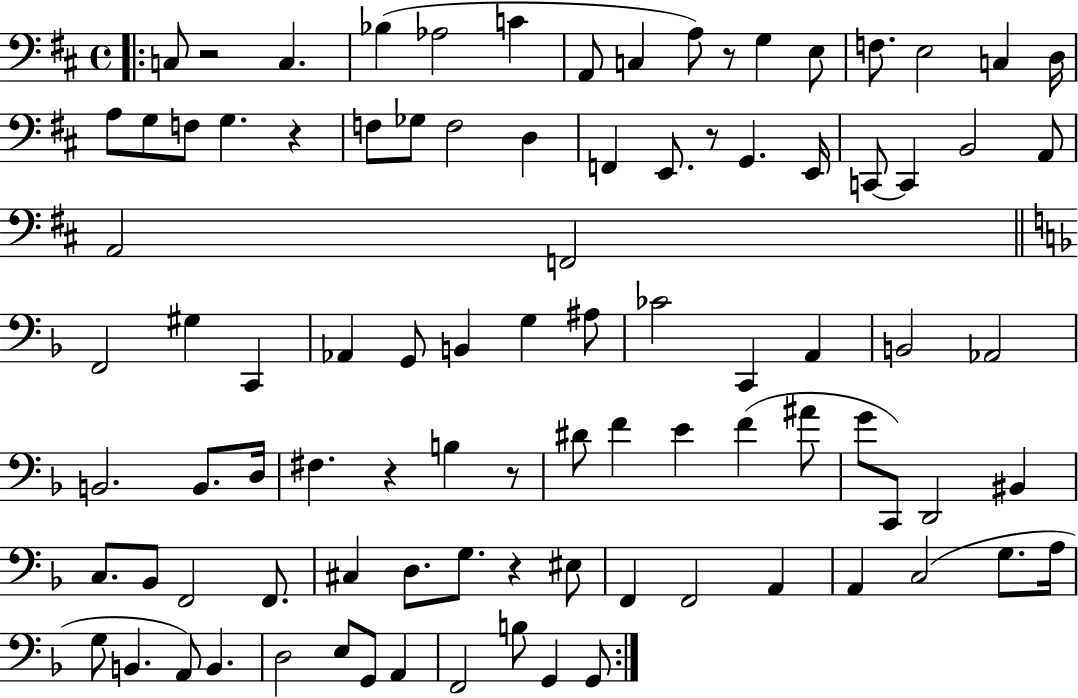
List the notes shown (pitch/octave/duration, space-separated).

C3/e R/h C3/q. Bb3/q Ab3/h C4/q A2/e C3/q A3/e R/e G3/q E3/e F3/e. E3/h C3/q D3/s A3/e G3/e F3/e G3/q. R/q F3/e Gb3/e F3/h D3/q F2/q E2/e. R/e G2/q. E2/s C2/e C2/q B2/h A2/e A2/h F2/h F2/h G#3/q C2/q Ab2/q G2/e B2/q G3/q A#3/e Cb4/h C2/q A2/q B2/h Ab2/h B2/h. B2/e. D3/s F#3/q. R/q B3/q R/e D#4/e F4/q E4/q F4/q A#4/e G4/e C2/e D2/h B#2/q C3/e. Bb2/e F2/h F2/e. C#3/q D3/e. G3/e. R/q E#3/e F2/q F2/h A2/q A2/q C3/h G3/e. A3/s G3/e B2/q. A2/e B2/q. D3/h E3/e G2/e A2/q F2/h B3/e G2/q G2/e